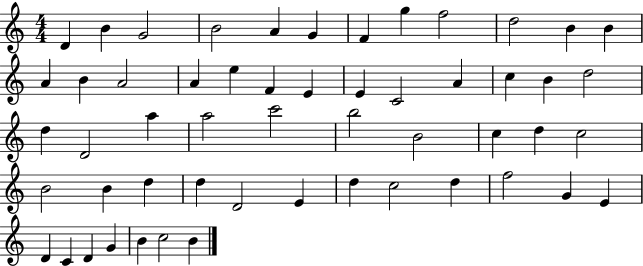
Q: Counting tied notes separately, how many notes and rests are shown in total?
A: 54